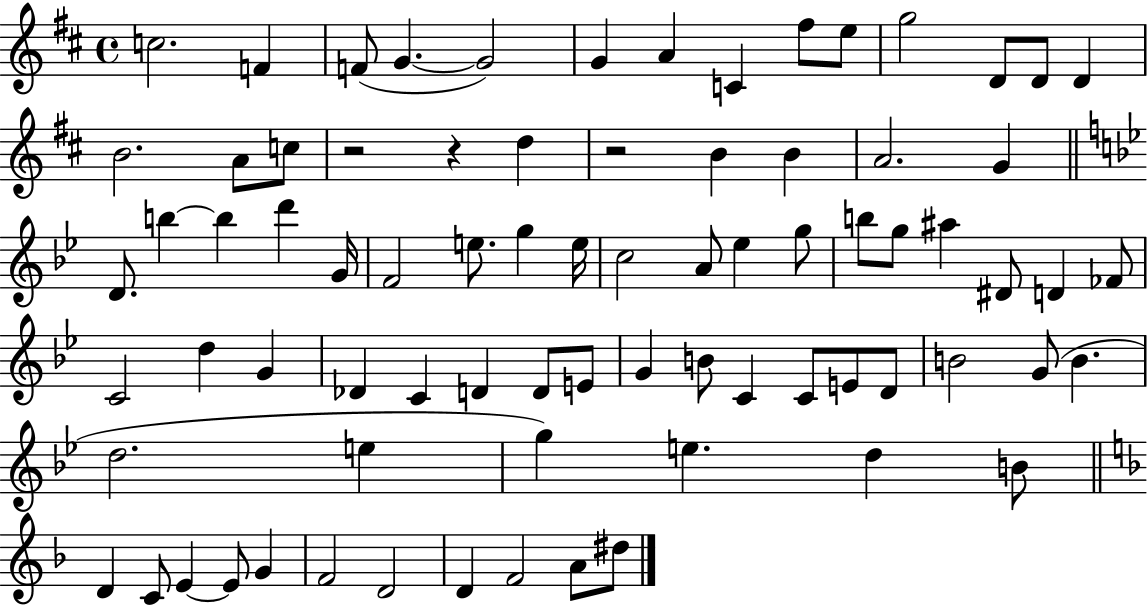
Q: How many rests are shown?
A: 3